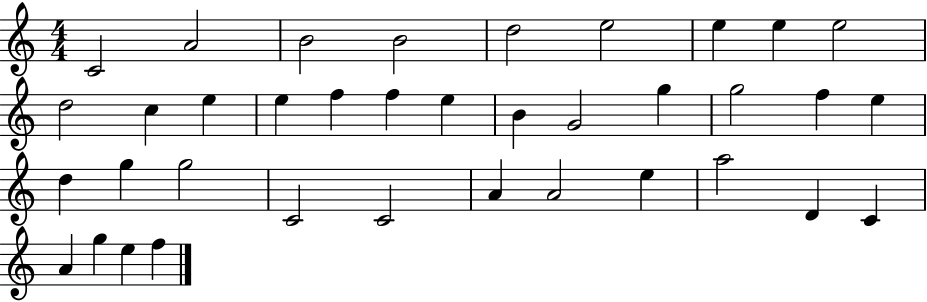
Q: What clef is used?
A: treble